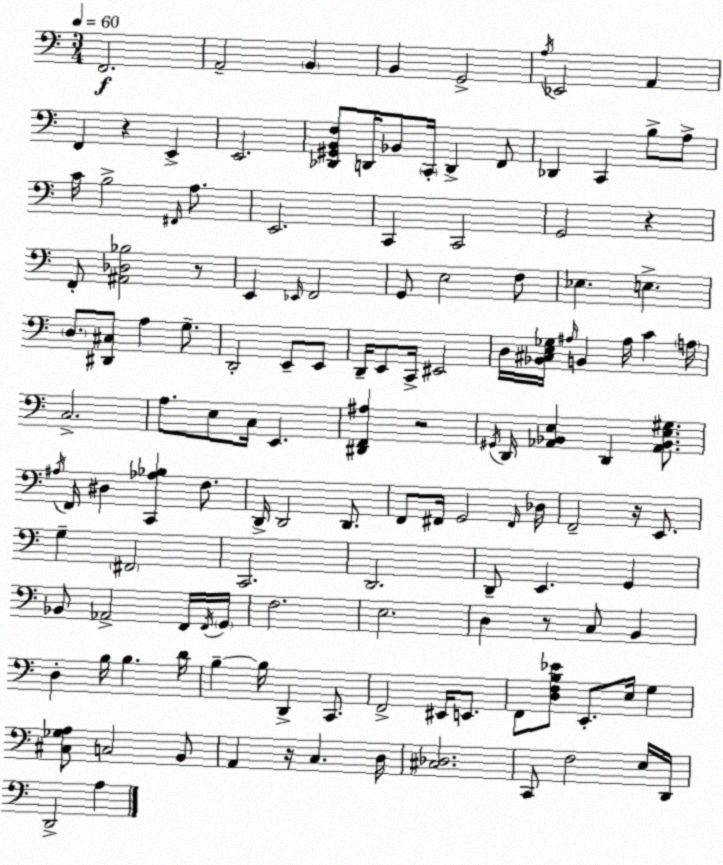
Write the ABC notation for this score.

X:1
T:
M:3/4
L:1/8
Q:1/4=60
K:Am clef=bass
!f!F,,6 | !tenuto!A,,4 B,,2 | B,,2 !accent!G,,4 | {/A,/2} _E,,4 A,,2 |
F,,2 z2 !accent!E,,2 | E,,6 | [_D,,^G,,B,,F,] =D,,/2 _B,, .C,,/2 !accent!=D,,2 F,, | _D,,2 C,,2 !accent!B, !accent!A, |
C/2 !accent!B,4 {^F,,/2} A,3/2 | E,,6 | C,,2 C,,4 | G,,4 z2 |
.F,, [^A,,_D,_B,]4 z | E,,2 {_E,,/2} F,,4 | G,, E,4 F, | _E,3 !accent!=E,3 |
D,3/2 [^D,,^C,] A,2 !tenuto!G,3/2 | .D,,4 !tenuto!E,, E,, | !tenuto!D,,/2 E,, !accent!C,,/2 ^E,,4 | D,/2 [_B,,^C,E,_G,]/2 {^A,/2} =B,,2 ^A,/2 =C2 =A,/2 |
!accent!C,6 | A,3/2 E, C,/2 E,,3 | [^D,,F,,^A,]2 z4 | {/^G,,/2} D,,/2 [_A,,_B,,E,]2 D,,2 [_A,,_B,,E,^G,]3/2 |
{/^A,/2} F,,/2 ^D,2 [C,,_A,_B,]2 F,3/2 | !accent!D,,/2 D,,4 D,,3/2 | F,, ^F,,/2 G,,4 {^F,,/2} _D,/2 | !tenuto!F,,4 z/2 E,,3/2 |
!tenuto!G,2 ^F,,4 | C,,6 | D,,6 | !tenuto!D,, E,,3 G,,2 |
_B,, !accent!_A,,4 F,,/2 {/F,,/2} G,,/2 | F,6 | E,6 | D,2 z C, B,,2 |
.D,2 B,/2 B,3 D/2 | !tenuto!B,2- B,/2 !accent!D,,2 C,,3/2 | !accent!F,,4 ^E,,/2 =E,,3/2 | F,, [D,F,B,_E] .=E,,3/2 =E,/2 G,2 |
[^C,_G,A,] =C,4 B,, | A,,2 z/2 C,3 D,/2 | [^C,_D,]6 | C,, F,4 E,/2 D,,/2 |
!accent!D,,4 A,2 |]